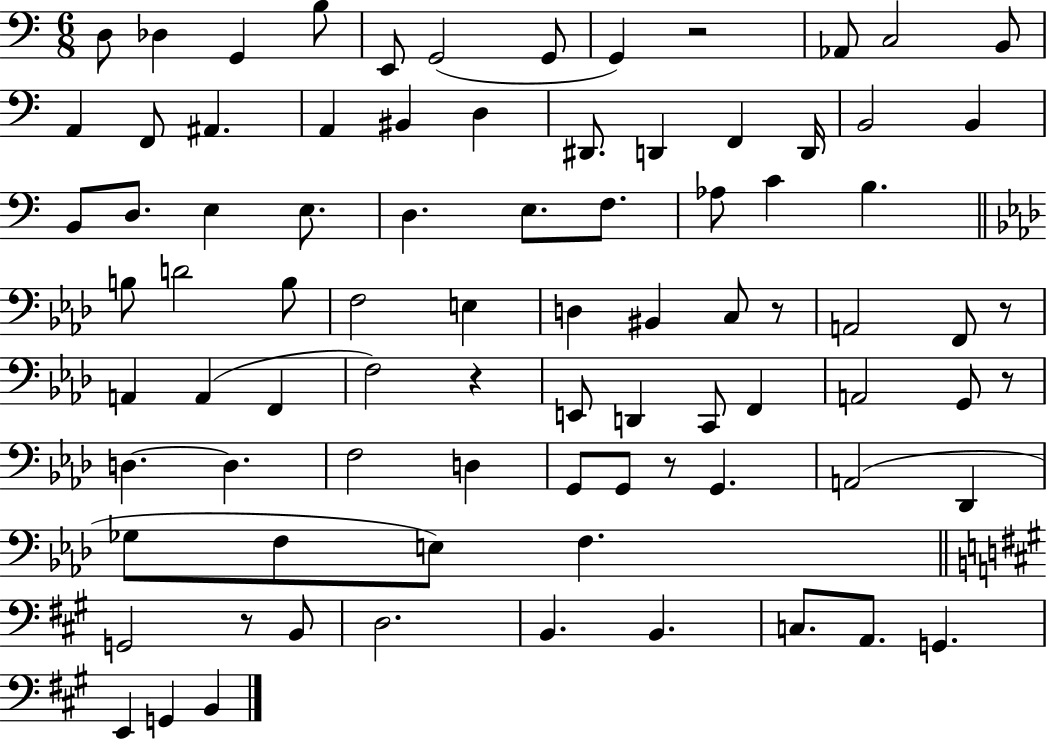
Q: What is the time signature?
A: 6/8